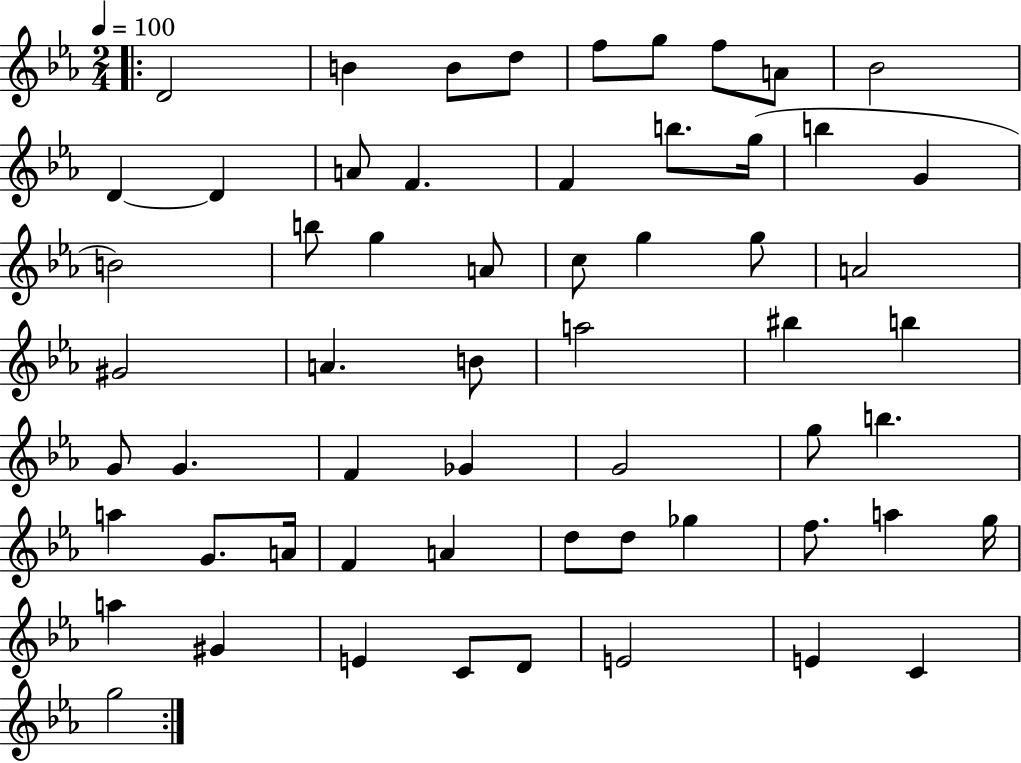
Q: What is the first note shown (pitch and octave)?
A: D4